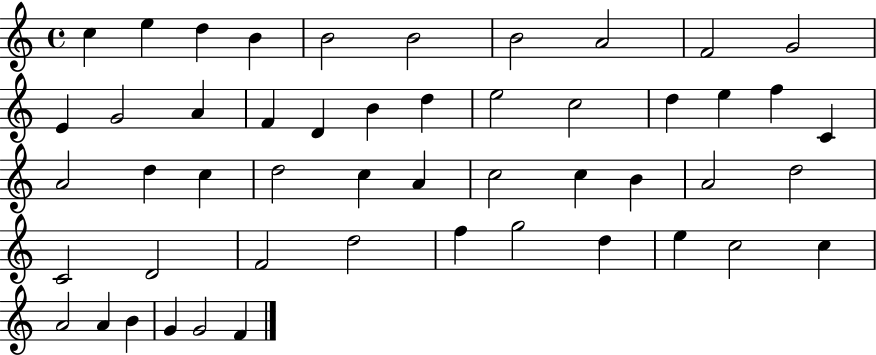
X:1
T:
M:C
L:1/8
K:C
c2 e2 d2 B2 | B4 B4 | B4 A4 | F4 G4 |
E2 G4 A2 | F2 D2 B2 d2 | e4 c4 | d2 e2 f2 C2 |
A4 d2 c2 | d4 c2 A2 | c4 c2 B2 | A4 d4 |
C4 D4 | F4 d4 | f2 g4 d2 | e2 c4 c2 |
A4 A2 B2 | G2 G4 F2 |]